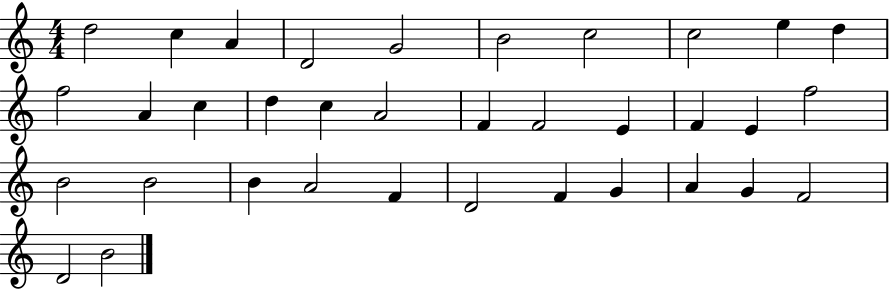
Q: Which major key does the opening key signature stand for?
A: C major